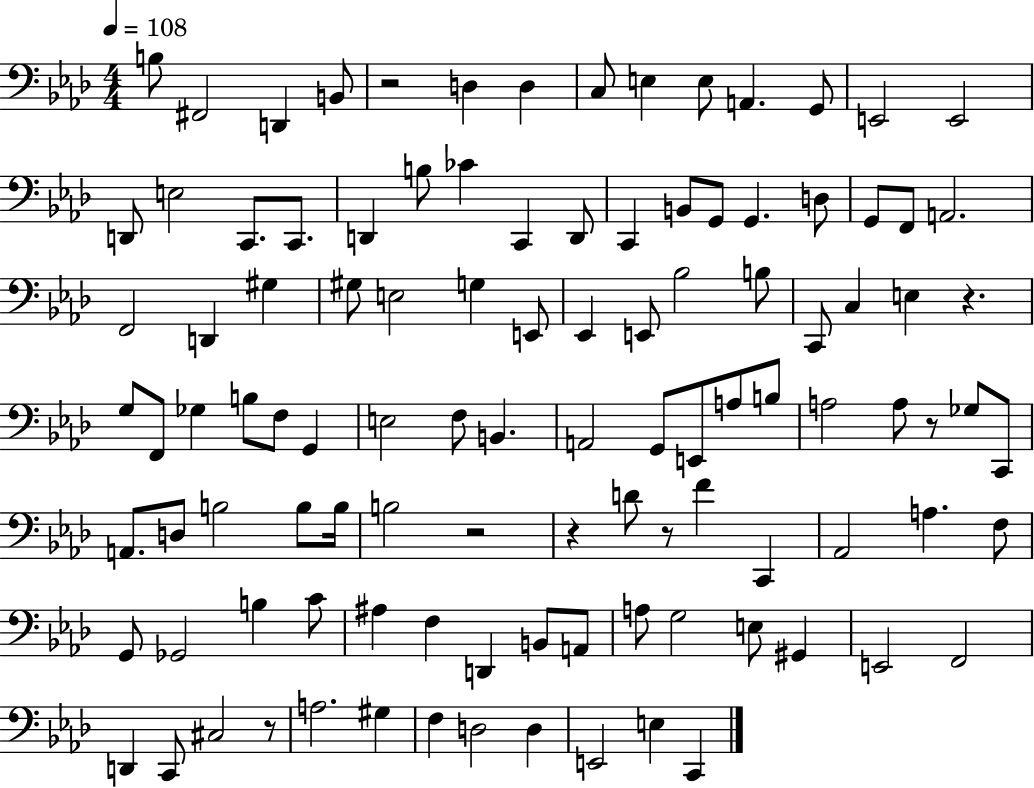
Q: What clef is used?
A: bass